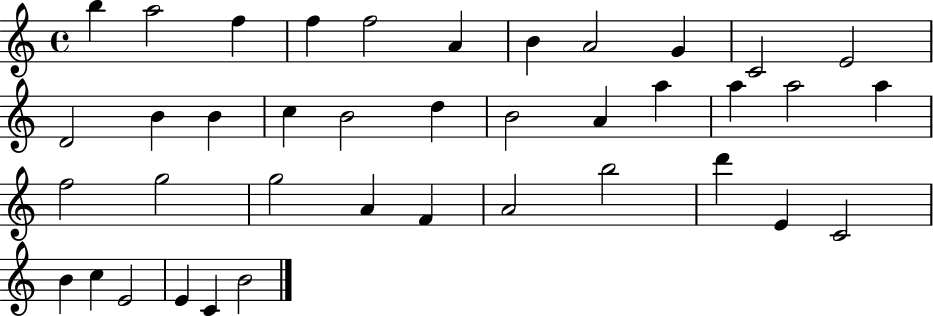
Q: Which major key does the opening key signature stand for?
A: C major